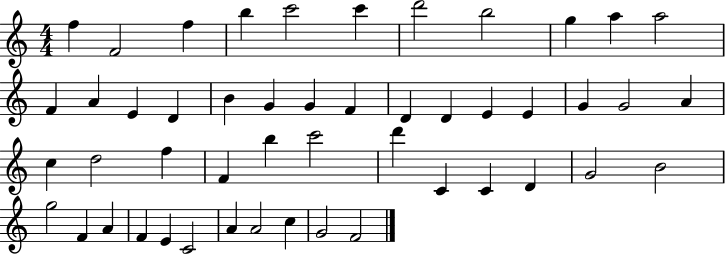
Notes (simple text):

F5/q F4/h F5/q B5/q C6/h C6/q D6/h B5/h G5/q A5/q A5/h F4/q A4/q E4/q D4/q B4/q G4/q G4/q F4/q D4/q D4/q E4/q E4/q G4/q G4/h A4/q C5/q D5/h F5/q F4/q B5/q C6/h D6/q C4/q C4/q D4/q G4/h B4/h G5/h F4/q A4/q F4/q E4/q C4/h A4/q A4/h C5/q G4/h F4/h